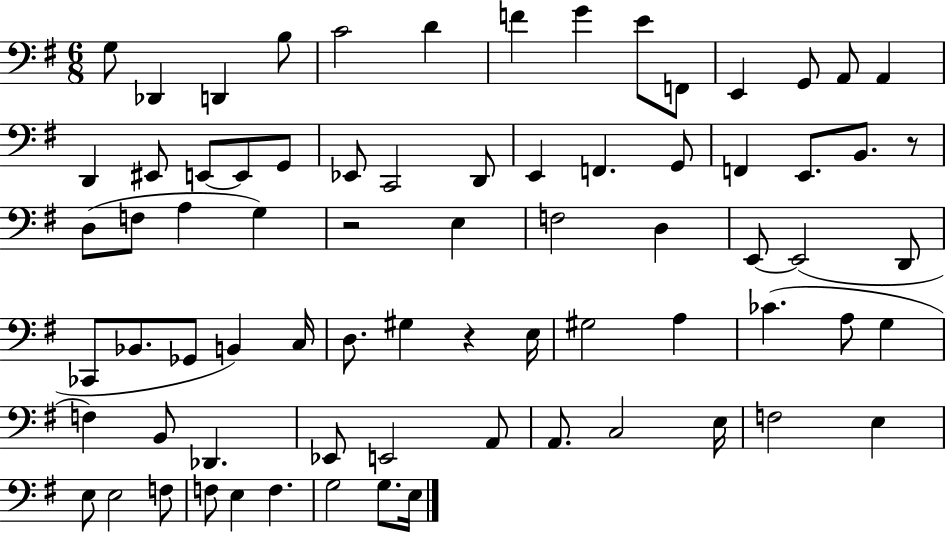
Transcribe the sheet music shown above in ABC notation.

X:1
T:
M:6/8
L:1/8
K:G clef=bass
G, _D,,2 =D,,2 B, | C4 D2 | =F2 G2 E =F,, | E,,2 G,, A,, A,,2 |
D,,2 ^E,, =E,,- =E,, G,, | _E,, C,,4 D,, | E,,2 =F,,3 G,, | =F,,2 E,,3/2 B,,3/2 z |
(D, =F, A,2 G,2) | z4 E,2 | =F,4 D,2 | E,,- (E,,4 D,, |
_C,, _B,,3/2 _G,, =B,,2) =C,/2 | D,3/2 ^G,2 z2 E,/2 | ^G,4 A,2 | (_C3 A, G,2 |
=F,2) B,, _D,,3 | _E,, =E,,4 A,, | A,,3/2 C,4 E,/2 | =F,4 E,2 |
E, E,4 =F, | =F, E,2 =F,3 | G,4 G,3/2 E,/2 |]